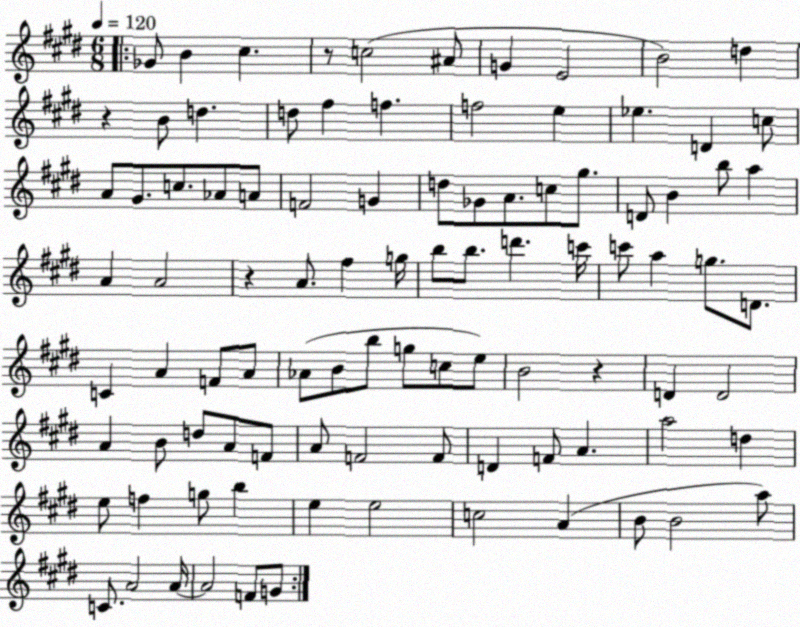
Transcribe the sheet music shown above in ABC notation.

X:1
T:
M:6/8
L:1/8
Q:1/4=120
K:E
|: _G B2 c3 | z (=c4 ^A | =G2 E4 | B4) =d2 |
z2 B =d3 | =d f2 =f3 | =f4 e2 | _e3 =D2 =c |
A G3/2 =c3/2 _A =A | =F4 =G2 | =d _G A3/2 =c ^g3/2 | =D B2 b a2 |
A2 A4 | z2 A3/2 f2 =g/2 | b b3/2 =d'3 =c'/2 | =c' a2 =g3/2 =D3/2 |
=C2 A2 =F A | (_A B b =g =c e) | B4 z2 | =D2 =D4 |
A2 B =d A =F | A =F4 =F | =D2 =F A3 | a4 =d2 |
e =f2 =g b2 | e2 e4 | =c4 (A2 | B B4 a) |
=C3/2 A4 A/2- | A4 =F =G :|